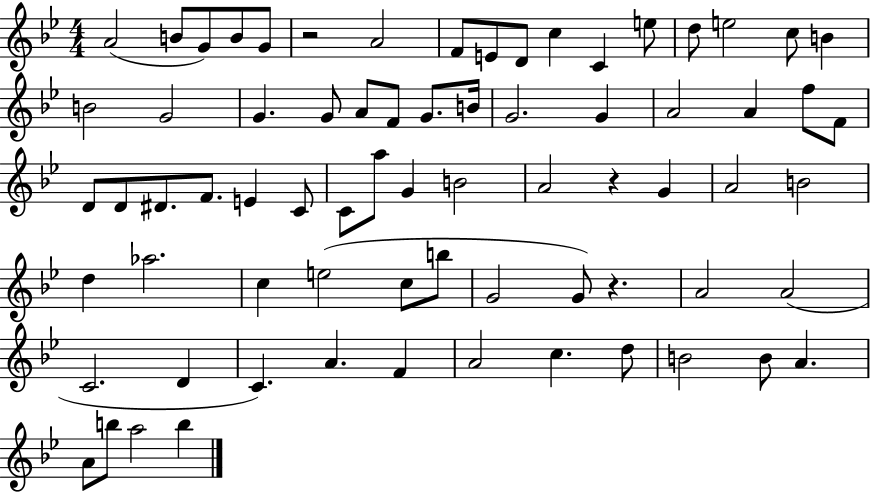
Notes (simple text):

A4/h B4/e G4/e B4/e G4/e R/h A4/h F4/e E4/e D4/e C5/q C4/q E5/e D5/e E5/h C5/e B4/q B4/h G4/h G4/q. G4/e A4/e F4/e G4/e. B4/s G4/h. G4/q A4/h A4/q F5/e F4/e D4/e D4/e D#4/e. F4/e. E4/q C4/e C4/e A5/e G4/q B4/h A4/h R/q G4/q A4/h B4/h D5/q Ab5/h. C5/q E5/h C5/e B5/e G4/h G4/e R/q. A4/h A4/h C4/h. D4/q C4/q. A4/q. F4/q A4/h C5/q. D5/e B4/h B4/e A4/q. A4/e B5/e A5/h B5/q